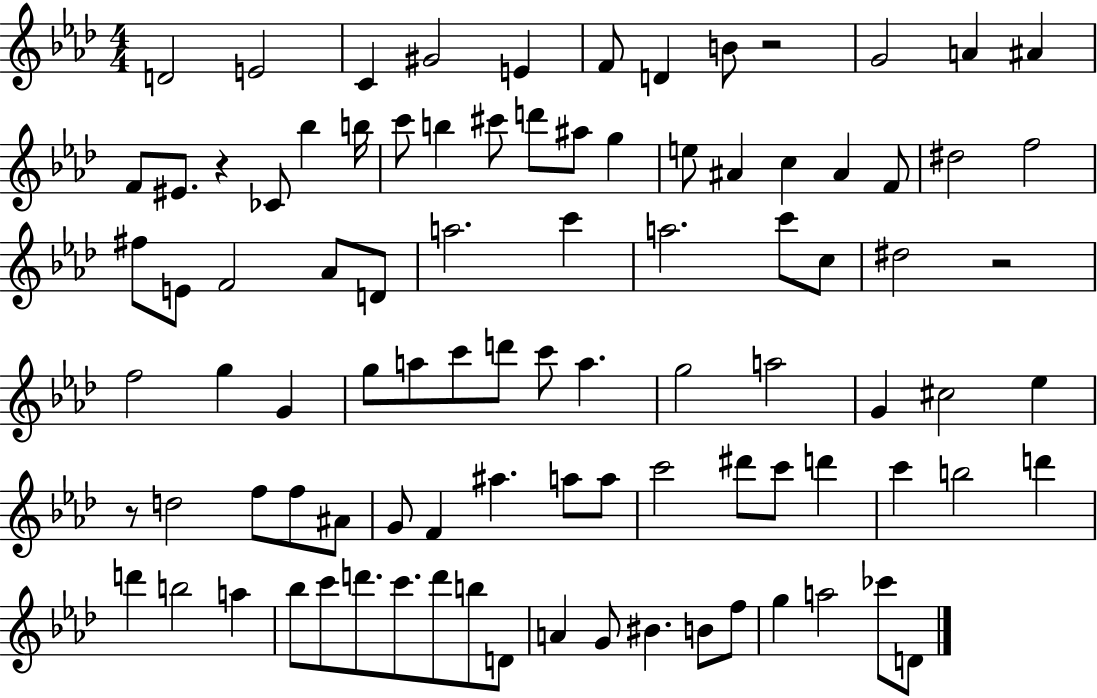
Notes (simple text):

D4/h E4/h C4/q G#4/h E4/q F4/e D4/q B4/e R/h G4/h A4/q A#4/q F4/e E#4/e. R/q Cb4/e Bb5/q B5/s C6/e B5/q C#6/e D6/e A#5/e G5/q E5/e A#4/q C5/q A#4/q F4/e D#5/h F5/h F#5/e E4/e F4/h Ab4/e D4/e A5/h. C6/q A5/h. C6/e C5/e D#5/h R/h F5/h G5/q G4/q G5/e A5/e C6/e D6/e C6/e A5/q. G5/h A5/h G4/q C#5/h Eb5/q R/e D5/h F5/e F5/e A#4/e G4/e F4/q A#5/q. A5/e A5/e C6/h D#6/e C6/e D6/q C6/q B5/h D6/q D6/q B5/h A5/q Bb5/e C6/e D6/e. C6/e. D6/e B5/e D4/e A4/q G4/e B#4/q. B4/e F5/e G5/q A5/h Cb6/e D4/e